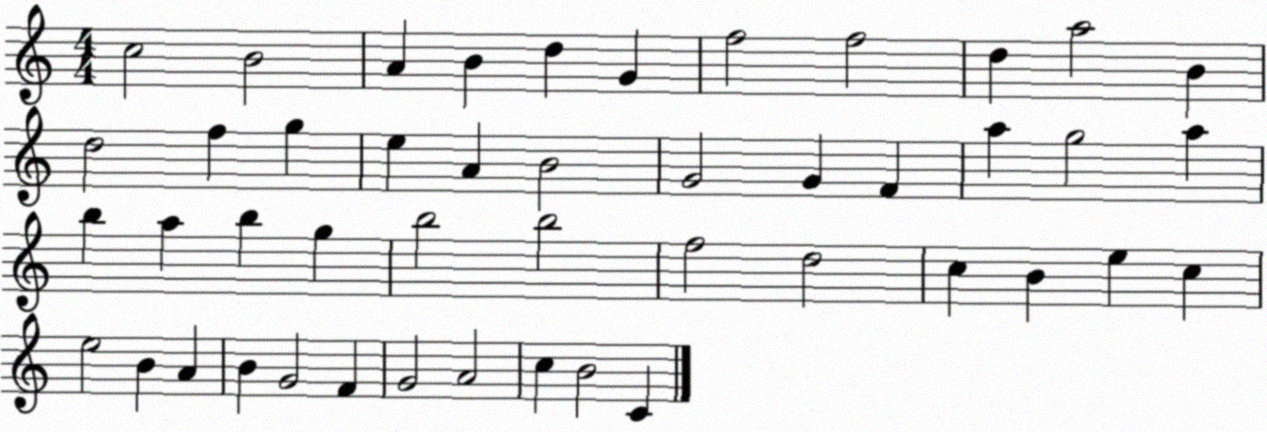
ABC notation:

X:1
T:
M:4/4
L:1/8
K:C
c4 B4 | A2 B2 d2 G2 | f4 f4 | d2 a4 B2 |
d4 f2 g2 | e2 A2 B4 | G4 G2 F2 | a2 g4 a2 |
b2 a2 b2 g2 | b4 b4 | f4 d4 | c2 B2 e2 c2 |
e4 B2 A2 | B2 G4 F2 | G4 A4 | c2 B4 C2 |]